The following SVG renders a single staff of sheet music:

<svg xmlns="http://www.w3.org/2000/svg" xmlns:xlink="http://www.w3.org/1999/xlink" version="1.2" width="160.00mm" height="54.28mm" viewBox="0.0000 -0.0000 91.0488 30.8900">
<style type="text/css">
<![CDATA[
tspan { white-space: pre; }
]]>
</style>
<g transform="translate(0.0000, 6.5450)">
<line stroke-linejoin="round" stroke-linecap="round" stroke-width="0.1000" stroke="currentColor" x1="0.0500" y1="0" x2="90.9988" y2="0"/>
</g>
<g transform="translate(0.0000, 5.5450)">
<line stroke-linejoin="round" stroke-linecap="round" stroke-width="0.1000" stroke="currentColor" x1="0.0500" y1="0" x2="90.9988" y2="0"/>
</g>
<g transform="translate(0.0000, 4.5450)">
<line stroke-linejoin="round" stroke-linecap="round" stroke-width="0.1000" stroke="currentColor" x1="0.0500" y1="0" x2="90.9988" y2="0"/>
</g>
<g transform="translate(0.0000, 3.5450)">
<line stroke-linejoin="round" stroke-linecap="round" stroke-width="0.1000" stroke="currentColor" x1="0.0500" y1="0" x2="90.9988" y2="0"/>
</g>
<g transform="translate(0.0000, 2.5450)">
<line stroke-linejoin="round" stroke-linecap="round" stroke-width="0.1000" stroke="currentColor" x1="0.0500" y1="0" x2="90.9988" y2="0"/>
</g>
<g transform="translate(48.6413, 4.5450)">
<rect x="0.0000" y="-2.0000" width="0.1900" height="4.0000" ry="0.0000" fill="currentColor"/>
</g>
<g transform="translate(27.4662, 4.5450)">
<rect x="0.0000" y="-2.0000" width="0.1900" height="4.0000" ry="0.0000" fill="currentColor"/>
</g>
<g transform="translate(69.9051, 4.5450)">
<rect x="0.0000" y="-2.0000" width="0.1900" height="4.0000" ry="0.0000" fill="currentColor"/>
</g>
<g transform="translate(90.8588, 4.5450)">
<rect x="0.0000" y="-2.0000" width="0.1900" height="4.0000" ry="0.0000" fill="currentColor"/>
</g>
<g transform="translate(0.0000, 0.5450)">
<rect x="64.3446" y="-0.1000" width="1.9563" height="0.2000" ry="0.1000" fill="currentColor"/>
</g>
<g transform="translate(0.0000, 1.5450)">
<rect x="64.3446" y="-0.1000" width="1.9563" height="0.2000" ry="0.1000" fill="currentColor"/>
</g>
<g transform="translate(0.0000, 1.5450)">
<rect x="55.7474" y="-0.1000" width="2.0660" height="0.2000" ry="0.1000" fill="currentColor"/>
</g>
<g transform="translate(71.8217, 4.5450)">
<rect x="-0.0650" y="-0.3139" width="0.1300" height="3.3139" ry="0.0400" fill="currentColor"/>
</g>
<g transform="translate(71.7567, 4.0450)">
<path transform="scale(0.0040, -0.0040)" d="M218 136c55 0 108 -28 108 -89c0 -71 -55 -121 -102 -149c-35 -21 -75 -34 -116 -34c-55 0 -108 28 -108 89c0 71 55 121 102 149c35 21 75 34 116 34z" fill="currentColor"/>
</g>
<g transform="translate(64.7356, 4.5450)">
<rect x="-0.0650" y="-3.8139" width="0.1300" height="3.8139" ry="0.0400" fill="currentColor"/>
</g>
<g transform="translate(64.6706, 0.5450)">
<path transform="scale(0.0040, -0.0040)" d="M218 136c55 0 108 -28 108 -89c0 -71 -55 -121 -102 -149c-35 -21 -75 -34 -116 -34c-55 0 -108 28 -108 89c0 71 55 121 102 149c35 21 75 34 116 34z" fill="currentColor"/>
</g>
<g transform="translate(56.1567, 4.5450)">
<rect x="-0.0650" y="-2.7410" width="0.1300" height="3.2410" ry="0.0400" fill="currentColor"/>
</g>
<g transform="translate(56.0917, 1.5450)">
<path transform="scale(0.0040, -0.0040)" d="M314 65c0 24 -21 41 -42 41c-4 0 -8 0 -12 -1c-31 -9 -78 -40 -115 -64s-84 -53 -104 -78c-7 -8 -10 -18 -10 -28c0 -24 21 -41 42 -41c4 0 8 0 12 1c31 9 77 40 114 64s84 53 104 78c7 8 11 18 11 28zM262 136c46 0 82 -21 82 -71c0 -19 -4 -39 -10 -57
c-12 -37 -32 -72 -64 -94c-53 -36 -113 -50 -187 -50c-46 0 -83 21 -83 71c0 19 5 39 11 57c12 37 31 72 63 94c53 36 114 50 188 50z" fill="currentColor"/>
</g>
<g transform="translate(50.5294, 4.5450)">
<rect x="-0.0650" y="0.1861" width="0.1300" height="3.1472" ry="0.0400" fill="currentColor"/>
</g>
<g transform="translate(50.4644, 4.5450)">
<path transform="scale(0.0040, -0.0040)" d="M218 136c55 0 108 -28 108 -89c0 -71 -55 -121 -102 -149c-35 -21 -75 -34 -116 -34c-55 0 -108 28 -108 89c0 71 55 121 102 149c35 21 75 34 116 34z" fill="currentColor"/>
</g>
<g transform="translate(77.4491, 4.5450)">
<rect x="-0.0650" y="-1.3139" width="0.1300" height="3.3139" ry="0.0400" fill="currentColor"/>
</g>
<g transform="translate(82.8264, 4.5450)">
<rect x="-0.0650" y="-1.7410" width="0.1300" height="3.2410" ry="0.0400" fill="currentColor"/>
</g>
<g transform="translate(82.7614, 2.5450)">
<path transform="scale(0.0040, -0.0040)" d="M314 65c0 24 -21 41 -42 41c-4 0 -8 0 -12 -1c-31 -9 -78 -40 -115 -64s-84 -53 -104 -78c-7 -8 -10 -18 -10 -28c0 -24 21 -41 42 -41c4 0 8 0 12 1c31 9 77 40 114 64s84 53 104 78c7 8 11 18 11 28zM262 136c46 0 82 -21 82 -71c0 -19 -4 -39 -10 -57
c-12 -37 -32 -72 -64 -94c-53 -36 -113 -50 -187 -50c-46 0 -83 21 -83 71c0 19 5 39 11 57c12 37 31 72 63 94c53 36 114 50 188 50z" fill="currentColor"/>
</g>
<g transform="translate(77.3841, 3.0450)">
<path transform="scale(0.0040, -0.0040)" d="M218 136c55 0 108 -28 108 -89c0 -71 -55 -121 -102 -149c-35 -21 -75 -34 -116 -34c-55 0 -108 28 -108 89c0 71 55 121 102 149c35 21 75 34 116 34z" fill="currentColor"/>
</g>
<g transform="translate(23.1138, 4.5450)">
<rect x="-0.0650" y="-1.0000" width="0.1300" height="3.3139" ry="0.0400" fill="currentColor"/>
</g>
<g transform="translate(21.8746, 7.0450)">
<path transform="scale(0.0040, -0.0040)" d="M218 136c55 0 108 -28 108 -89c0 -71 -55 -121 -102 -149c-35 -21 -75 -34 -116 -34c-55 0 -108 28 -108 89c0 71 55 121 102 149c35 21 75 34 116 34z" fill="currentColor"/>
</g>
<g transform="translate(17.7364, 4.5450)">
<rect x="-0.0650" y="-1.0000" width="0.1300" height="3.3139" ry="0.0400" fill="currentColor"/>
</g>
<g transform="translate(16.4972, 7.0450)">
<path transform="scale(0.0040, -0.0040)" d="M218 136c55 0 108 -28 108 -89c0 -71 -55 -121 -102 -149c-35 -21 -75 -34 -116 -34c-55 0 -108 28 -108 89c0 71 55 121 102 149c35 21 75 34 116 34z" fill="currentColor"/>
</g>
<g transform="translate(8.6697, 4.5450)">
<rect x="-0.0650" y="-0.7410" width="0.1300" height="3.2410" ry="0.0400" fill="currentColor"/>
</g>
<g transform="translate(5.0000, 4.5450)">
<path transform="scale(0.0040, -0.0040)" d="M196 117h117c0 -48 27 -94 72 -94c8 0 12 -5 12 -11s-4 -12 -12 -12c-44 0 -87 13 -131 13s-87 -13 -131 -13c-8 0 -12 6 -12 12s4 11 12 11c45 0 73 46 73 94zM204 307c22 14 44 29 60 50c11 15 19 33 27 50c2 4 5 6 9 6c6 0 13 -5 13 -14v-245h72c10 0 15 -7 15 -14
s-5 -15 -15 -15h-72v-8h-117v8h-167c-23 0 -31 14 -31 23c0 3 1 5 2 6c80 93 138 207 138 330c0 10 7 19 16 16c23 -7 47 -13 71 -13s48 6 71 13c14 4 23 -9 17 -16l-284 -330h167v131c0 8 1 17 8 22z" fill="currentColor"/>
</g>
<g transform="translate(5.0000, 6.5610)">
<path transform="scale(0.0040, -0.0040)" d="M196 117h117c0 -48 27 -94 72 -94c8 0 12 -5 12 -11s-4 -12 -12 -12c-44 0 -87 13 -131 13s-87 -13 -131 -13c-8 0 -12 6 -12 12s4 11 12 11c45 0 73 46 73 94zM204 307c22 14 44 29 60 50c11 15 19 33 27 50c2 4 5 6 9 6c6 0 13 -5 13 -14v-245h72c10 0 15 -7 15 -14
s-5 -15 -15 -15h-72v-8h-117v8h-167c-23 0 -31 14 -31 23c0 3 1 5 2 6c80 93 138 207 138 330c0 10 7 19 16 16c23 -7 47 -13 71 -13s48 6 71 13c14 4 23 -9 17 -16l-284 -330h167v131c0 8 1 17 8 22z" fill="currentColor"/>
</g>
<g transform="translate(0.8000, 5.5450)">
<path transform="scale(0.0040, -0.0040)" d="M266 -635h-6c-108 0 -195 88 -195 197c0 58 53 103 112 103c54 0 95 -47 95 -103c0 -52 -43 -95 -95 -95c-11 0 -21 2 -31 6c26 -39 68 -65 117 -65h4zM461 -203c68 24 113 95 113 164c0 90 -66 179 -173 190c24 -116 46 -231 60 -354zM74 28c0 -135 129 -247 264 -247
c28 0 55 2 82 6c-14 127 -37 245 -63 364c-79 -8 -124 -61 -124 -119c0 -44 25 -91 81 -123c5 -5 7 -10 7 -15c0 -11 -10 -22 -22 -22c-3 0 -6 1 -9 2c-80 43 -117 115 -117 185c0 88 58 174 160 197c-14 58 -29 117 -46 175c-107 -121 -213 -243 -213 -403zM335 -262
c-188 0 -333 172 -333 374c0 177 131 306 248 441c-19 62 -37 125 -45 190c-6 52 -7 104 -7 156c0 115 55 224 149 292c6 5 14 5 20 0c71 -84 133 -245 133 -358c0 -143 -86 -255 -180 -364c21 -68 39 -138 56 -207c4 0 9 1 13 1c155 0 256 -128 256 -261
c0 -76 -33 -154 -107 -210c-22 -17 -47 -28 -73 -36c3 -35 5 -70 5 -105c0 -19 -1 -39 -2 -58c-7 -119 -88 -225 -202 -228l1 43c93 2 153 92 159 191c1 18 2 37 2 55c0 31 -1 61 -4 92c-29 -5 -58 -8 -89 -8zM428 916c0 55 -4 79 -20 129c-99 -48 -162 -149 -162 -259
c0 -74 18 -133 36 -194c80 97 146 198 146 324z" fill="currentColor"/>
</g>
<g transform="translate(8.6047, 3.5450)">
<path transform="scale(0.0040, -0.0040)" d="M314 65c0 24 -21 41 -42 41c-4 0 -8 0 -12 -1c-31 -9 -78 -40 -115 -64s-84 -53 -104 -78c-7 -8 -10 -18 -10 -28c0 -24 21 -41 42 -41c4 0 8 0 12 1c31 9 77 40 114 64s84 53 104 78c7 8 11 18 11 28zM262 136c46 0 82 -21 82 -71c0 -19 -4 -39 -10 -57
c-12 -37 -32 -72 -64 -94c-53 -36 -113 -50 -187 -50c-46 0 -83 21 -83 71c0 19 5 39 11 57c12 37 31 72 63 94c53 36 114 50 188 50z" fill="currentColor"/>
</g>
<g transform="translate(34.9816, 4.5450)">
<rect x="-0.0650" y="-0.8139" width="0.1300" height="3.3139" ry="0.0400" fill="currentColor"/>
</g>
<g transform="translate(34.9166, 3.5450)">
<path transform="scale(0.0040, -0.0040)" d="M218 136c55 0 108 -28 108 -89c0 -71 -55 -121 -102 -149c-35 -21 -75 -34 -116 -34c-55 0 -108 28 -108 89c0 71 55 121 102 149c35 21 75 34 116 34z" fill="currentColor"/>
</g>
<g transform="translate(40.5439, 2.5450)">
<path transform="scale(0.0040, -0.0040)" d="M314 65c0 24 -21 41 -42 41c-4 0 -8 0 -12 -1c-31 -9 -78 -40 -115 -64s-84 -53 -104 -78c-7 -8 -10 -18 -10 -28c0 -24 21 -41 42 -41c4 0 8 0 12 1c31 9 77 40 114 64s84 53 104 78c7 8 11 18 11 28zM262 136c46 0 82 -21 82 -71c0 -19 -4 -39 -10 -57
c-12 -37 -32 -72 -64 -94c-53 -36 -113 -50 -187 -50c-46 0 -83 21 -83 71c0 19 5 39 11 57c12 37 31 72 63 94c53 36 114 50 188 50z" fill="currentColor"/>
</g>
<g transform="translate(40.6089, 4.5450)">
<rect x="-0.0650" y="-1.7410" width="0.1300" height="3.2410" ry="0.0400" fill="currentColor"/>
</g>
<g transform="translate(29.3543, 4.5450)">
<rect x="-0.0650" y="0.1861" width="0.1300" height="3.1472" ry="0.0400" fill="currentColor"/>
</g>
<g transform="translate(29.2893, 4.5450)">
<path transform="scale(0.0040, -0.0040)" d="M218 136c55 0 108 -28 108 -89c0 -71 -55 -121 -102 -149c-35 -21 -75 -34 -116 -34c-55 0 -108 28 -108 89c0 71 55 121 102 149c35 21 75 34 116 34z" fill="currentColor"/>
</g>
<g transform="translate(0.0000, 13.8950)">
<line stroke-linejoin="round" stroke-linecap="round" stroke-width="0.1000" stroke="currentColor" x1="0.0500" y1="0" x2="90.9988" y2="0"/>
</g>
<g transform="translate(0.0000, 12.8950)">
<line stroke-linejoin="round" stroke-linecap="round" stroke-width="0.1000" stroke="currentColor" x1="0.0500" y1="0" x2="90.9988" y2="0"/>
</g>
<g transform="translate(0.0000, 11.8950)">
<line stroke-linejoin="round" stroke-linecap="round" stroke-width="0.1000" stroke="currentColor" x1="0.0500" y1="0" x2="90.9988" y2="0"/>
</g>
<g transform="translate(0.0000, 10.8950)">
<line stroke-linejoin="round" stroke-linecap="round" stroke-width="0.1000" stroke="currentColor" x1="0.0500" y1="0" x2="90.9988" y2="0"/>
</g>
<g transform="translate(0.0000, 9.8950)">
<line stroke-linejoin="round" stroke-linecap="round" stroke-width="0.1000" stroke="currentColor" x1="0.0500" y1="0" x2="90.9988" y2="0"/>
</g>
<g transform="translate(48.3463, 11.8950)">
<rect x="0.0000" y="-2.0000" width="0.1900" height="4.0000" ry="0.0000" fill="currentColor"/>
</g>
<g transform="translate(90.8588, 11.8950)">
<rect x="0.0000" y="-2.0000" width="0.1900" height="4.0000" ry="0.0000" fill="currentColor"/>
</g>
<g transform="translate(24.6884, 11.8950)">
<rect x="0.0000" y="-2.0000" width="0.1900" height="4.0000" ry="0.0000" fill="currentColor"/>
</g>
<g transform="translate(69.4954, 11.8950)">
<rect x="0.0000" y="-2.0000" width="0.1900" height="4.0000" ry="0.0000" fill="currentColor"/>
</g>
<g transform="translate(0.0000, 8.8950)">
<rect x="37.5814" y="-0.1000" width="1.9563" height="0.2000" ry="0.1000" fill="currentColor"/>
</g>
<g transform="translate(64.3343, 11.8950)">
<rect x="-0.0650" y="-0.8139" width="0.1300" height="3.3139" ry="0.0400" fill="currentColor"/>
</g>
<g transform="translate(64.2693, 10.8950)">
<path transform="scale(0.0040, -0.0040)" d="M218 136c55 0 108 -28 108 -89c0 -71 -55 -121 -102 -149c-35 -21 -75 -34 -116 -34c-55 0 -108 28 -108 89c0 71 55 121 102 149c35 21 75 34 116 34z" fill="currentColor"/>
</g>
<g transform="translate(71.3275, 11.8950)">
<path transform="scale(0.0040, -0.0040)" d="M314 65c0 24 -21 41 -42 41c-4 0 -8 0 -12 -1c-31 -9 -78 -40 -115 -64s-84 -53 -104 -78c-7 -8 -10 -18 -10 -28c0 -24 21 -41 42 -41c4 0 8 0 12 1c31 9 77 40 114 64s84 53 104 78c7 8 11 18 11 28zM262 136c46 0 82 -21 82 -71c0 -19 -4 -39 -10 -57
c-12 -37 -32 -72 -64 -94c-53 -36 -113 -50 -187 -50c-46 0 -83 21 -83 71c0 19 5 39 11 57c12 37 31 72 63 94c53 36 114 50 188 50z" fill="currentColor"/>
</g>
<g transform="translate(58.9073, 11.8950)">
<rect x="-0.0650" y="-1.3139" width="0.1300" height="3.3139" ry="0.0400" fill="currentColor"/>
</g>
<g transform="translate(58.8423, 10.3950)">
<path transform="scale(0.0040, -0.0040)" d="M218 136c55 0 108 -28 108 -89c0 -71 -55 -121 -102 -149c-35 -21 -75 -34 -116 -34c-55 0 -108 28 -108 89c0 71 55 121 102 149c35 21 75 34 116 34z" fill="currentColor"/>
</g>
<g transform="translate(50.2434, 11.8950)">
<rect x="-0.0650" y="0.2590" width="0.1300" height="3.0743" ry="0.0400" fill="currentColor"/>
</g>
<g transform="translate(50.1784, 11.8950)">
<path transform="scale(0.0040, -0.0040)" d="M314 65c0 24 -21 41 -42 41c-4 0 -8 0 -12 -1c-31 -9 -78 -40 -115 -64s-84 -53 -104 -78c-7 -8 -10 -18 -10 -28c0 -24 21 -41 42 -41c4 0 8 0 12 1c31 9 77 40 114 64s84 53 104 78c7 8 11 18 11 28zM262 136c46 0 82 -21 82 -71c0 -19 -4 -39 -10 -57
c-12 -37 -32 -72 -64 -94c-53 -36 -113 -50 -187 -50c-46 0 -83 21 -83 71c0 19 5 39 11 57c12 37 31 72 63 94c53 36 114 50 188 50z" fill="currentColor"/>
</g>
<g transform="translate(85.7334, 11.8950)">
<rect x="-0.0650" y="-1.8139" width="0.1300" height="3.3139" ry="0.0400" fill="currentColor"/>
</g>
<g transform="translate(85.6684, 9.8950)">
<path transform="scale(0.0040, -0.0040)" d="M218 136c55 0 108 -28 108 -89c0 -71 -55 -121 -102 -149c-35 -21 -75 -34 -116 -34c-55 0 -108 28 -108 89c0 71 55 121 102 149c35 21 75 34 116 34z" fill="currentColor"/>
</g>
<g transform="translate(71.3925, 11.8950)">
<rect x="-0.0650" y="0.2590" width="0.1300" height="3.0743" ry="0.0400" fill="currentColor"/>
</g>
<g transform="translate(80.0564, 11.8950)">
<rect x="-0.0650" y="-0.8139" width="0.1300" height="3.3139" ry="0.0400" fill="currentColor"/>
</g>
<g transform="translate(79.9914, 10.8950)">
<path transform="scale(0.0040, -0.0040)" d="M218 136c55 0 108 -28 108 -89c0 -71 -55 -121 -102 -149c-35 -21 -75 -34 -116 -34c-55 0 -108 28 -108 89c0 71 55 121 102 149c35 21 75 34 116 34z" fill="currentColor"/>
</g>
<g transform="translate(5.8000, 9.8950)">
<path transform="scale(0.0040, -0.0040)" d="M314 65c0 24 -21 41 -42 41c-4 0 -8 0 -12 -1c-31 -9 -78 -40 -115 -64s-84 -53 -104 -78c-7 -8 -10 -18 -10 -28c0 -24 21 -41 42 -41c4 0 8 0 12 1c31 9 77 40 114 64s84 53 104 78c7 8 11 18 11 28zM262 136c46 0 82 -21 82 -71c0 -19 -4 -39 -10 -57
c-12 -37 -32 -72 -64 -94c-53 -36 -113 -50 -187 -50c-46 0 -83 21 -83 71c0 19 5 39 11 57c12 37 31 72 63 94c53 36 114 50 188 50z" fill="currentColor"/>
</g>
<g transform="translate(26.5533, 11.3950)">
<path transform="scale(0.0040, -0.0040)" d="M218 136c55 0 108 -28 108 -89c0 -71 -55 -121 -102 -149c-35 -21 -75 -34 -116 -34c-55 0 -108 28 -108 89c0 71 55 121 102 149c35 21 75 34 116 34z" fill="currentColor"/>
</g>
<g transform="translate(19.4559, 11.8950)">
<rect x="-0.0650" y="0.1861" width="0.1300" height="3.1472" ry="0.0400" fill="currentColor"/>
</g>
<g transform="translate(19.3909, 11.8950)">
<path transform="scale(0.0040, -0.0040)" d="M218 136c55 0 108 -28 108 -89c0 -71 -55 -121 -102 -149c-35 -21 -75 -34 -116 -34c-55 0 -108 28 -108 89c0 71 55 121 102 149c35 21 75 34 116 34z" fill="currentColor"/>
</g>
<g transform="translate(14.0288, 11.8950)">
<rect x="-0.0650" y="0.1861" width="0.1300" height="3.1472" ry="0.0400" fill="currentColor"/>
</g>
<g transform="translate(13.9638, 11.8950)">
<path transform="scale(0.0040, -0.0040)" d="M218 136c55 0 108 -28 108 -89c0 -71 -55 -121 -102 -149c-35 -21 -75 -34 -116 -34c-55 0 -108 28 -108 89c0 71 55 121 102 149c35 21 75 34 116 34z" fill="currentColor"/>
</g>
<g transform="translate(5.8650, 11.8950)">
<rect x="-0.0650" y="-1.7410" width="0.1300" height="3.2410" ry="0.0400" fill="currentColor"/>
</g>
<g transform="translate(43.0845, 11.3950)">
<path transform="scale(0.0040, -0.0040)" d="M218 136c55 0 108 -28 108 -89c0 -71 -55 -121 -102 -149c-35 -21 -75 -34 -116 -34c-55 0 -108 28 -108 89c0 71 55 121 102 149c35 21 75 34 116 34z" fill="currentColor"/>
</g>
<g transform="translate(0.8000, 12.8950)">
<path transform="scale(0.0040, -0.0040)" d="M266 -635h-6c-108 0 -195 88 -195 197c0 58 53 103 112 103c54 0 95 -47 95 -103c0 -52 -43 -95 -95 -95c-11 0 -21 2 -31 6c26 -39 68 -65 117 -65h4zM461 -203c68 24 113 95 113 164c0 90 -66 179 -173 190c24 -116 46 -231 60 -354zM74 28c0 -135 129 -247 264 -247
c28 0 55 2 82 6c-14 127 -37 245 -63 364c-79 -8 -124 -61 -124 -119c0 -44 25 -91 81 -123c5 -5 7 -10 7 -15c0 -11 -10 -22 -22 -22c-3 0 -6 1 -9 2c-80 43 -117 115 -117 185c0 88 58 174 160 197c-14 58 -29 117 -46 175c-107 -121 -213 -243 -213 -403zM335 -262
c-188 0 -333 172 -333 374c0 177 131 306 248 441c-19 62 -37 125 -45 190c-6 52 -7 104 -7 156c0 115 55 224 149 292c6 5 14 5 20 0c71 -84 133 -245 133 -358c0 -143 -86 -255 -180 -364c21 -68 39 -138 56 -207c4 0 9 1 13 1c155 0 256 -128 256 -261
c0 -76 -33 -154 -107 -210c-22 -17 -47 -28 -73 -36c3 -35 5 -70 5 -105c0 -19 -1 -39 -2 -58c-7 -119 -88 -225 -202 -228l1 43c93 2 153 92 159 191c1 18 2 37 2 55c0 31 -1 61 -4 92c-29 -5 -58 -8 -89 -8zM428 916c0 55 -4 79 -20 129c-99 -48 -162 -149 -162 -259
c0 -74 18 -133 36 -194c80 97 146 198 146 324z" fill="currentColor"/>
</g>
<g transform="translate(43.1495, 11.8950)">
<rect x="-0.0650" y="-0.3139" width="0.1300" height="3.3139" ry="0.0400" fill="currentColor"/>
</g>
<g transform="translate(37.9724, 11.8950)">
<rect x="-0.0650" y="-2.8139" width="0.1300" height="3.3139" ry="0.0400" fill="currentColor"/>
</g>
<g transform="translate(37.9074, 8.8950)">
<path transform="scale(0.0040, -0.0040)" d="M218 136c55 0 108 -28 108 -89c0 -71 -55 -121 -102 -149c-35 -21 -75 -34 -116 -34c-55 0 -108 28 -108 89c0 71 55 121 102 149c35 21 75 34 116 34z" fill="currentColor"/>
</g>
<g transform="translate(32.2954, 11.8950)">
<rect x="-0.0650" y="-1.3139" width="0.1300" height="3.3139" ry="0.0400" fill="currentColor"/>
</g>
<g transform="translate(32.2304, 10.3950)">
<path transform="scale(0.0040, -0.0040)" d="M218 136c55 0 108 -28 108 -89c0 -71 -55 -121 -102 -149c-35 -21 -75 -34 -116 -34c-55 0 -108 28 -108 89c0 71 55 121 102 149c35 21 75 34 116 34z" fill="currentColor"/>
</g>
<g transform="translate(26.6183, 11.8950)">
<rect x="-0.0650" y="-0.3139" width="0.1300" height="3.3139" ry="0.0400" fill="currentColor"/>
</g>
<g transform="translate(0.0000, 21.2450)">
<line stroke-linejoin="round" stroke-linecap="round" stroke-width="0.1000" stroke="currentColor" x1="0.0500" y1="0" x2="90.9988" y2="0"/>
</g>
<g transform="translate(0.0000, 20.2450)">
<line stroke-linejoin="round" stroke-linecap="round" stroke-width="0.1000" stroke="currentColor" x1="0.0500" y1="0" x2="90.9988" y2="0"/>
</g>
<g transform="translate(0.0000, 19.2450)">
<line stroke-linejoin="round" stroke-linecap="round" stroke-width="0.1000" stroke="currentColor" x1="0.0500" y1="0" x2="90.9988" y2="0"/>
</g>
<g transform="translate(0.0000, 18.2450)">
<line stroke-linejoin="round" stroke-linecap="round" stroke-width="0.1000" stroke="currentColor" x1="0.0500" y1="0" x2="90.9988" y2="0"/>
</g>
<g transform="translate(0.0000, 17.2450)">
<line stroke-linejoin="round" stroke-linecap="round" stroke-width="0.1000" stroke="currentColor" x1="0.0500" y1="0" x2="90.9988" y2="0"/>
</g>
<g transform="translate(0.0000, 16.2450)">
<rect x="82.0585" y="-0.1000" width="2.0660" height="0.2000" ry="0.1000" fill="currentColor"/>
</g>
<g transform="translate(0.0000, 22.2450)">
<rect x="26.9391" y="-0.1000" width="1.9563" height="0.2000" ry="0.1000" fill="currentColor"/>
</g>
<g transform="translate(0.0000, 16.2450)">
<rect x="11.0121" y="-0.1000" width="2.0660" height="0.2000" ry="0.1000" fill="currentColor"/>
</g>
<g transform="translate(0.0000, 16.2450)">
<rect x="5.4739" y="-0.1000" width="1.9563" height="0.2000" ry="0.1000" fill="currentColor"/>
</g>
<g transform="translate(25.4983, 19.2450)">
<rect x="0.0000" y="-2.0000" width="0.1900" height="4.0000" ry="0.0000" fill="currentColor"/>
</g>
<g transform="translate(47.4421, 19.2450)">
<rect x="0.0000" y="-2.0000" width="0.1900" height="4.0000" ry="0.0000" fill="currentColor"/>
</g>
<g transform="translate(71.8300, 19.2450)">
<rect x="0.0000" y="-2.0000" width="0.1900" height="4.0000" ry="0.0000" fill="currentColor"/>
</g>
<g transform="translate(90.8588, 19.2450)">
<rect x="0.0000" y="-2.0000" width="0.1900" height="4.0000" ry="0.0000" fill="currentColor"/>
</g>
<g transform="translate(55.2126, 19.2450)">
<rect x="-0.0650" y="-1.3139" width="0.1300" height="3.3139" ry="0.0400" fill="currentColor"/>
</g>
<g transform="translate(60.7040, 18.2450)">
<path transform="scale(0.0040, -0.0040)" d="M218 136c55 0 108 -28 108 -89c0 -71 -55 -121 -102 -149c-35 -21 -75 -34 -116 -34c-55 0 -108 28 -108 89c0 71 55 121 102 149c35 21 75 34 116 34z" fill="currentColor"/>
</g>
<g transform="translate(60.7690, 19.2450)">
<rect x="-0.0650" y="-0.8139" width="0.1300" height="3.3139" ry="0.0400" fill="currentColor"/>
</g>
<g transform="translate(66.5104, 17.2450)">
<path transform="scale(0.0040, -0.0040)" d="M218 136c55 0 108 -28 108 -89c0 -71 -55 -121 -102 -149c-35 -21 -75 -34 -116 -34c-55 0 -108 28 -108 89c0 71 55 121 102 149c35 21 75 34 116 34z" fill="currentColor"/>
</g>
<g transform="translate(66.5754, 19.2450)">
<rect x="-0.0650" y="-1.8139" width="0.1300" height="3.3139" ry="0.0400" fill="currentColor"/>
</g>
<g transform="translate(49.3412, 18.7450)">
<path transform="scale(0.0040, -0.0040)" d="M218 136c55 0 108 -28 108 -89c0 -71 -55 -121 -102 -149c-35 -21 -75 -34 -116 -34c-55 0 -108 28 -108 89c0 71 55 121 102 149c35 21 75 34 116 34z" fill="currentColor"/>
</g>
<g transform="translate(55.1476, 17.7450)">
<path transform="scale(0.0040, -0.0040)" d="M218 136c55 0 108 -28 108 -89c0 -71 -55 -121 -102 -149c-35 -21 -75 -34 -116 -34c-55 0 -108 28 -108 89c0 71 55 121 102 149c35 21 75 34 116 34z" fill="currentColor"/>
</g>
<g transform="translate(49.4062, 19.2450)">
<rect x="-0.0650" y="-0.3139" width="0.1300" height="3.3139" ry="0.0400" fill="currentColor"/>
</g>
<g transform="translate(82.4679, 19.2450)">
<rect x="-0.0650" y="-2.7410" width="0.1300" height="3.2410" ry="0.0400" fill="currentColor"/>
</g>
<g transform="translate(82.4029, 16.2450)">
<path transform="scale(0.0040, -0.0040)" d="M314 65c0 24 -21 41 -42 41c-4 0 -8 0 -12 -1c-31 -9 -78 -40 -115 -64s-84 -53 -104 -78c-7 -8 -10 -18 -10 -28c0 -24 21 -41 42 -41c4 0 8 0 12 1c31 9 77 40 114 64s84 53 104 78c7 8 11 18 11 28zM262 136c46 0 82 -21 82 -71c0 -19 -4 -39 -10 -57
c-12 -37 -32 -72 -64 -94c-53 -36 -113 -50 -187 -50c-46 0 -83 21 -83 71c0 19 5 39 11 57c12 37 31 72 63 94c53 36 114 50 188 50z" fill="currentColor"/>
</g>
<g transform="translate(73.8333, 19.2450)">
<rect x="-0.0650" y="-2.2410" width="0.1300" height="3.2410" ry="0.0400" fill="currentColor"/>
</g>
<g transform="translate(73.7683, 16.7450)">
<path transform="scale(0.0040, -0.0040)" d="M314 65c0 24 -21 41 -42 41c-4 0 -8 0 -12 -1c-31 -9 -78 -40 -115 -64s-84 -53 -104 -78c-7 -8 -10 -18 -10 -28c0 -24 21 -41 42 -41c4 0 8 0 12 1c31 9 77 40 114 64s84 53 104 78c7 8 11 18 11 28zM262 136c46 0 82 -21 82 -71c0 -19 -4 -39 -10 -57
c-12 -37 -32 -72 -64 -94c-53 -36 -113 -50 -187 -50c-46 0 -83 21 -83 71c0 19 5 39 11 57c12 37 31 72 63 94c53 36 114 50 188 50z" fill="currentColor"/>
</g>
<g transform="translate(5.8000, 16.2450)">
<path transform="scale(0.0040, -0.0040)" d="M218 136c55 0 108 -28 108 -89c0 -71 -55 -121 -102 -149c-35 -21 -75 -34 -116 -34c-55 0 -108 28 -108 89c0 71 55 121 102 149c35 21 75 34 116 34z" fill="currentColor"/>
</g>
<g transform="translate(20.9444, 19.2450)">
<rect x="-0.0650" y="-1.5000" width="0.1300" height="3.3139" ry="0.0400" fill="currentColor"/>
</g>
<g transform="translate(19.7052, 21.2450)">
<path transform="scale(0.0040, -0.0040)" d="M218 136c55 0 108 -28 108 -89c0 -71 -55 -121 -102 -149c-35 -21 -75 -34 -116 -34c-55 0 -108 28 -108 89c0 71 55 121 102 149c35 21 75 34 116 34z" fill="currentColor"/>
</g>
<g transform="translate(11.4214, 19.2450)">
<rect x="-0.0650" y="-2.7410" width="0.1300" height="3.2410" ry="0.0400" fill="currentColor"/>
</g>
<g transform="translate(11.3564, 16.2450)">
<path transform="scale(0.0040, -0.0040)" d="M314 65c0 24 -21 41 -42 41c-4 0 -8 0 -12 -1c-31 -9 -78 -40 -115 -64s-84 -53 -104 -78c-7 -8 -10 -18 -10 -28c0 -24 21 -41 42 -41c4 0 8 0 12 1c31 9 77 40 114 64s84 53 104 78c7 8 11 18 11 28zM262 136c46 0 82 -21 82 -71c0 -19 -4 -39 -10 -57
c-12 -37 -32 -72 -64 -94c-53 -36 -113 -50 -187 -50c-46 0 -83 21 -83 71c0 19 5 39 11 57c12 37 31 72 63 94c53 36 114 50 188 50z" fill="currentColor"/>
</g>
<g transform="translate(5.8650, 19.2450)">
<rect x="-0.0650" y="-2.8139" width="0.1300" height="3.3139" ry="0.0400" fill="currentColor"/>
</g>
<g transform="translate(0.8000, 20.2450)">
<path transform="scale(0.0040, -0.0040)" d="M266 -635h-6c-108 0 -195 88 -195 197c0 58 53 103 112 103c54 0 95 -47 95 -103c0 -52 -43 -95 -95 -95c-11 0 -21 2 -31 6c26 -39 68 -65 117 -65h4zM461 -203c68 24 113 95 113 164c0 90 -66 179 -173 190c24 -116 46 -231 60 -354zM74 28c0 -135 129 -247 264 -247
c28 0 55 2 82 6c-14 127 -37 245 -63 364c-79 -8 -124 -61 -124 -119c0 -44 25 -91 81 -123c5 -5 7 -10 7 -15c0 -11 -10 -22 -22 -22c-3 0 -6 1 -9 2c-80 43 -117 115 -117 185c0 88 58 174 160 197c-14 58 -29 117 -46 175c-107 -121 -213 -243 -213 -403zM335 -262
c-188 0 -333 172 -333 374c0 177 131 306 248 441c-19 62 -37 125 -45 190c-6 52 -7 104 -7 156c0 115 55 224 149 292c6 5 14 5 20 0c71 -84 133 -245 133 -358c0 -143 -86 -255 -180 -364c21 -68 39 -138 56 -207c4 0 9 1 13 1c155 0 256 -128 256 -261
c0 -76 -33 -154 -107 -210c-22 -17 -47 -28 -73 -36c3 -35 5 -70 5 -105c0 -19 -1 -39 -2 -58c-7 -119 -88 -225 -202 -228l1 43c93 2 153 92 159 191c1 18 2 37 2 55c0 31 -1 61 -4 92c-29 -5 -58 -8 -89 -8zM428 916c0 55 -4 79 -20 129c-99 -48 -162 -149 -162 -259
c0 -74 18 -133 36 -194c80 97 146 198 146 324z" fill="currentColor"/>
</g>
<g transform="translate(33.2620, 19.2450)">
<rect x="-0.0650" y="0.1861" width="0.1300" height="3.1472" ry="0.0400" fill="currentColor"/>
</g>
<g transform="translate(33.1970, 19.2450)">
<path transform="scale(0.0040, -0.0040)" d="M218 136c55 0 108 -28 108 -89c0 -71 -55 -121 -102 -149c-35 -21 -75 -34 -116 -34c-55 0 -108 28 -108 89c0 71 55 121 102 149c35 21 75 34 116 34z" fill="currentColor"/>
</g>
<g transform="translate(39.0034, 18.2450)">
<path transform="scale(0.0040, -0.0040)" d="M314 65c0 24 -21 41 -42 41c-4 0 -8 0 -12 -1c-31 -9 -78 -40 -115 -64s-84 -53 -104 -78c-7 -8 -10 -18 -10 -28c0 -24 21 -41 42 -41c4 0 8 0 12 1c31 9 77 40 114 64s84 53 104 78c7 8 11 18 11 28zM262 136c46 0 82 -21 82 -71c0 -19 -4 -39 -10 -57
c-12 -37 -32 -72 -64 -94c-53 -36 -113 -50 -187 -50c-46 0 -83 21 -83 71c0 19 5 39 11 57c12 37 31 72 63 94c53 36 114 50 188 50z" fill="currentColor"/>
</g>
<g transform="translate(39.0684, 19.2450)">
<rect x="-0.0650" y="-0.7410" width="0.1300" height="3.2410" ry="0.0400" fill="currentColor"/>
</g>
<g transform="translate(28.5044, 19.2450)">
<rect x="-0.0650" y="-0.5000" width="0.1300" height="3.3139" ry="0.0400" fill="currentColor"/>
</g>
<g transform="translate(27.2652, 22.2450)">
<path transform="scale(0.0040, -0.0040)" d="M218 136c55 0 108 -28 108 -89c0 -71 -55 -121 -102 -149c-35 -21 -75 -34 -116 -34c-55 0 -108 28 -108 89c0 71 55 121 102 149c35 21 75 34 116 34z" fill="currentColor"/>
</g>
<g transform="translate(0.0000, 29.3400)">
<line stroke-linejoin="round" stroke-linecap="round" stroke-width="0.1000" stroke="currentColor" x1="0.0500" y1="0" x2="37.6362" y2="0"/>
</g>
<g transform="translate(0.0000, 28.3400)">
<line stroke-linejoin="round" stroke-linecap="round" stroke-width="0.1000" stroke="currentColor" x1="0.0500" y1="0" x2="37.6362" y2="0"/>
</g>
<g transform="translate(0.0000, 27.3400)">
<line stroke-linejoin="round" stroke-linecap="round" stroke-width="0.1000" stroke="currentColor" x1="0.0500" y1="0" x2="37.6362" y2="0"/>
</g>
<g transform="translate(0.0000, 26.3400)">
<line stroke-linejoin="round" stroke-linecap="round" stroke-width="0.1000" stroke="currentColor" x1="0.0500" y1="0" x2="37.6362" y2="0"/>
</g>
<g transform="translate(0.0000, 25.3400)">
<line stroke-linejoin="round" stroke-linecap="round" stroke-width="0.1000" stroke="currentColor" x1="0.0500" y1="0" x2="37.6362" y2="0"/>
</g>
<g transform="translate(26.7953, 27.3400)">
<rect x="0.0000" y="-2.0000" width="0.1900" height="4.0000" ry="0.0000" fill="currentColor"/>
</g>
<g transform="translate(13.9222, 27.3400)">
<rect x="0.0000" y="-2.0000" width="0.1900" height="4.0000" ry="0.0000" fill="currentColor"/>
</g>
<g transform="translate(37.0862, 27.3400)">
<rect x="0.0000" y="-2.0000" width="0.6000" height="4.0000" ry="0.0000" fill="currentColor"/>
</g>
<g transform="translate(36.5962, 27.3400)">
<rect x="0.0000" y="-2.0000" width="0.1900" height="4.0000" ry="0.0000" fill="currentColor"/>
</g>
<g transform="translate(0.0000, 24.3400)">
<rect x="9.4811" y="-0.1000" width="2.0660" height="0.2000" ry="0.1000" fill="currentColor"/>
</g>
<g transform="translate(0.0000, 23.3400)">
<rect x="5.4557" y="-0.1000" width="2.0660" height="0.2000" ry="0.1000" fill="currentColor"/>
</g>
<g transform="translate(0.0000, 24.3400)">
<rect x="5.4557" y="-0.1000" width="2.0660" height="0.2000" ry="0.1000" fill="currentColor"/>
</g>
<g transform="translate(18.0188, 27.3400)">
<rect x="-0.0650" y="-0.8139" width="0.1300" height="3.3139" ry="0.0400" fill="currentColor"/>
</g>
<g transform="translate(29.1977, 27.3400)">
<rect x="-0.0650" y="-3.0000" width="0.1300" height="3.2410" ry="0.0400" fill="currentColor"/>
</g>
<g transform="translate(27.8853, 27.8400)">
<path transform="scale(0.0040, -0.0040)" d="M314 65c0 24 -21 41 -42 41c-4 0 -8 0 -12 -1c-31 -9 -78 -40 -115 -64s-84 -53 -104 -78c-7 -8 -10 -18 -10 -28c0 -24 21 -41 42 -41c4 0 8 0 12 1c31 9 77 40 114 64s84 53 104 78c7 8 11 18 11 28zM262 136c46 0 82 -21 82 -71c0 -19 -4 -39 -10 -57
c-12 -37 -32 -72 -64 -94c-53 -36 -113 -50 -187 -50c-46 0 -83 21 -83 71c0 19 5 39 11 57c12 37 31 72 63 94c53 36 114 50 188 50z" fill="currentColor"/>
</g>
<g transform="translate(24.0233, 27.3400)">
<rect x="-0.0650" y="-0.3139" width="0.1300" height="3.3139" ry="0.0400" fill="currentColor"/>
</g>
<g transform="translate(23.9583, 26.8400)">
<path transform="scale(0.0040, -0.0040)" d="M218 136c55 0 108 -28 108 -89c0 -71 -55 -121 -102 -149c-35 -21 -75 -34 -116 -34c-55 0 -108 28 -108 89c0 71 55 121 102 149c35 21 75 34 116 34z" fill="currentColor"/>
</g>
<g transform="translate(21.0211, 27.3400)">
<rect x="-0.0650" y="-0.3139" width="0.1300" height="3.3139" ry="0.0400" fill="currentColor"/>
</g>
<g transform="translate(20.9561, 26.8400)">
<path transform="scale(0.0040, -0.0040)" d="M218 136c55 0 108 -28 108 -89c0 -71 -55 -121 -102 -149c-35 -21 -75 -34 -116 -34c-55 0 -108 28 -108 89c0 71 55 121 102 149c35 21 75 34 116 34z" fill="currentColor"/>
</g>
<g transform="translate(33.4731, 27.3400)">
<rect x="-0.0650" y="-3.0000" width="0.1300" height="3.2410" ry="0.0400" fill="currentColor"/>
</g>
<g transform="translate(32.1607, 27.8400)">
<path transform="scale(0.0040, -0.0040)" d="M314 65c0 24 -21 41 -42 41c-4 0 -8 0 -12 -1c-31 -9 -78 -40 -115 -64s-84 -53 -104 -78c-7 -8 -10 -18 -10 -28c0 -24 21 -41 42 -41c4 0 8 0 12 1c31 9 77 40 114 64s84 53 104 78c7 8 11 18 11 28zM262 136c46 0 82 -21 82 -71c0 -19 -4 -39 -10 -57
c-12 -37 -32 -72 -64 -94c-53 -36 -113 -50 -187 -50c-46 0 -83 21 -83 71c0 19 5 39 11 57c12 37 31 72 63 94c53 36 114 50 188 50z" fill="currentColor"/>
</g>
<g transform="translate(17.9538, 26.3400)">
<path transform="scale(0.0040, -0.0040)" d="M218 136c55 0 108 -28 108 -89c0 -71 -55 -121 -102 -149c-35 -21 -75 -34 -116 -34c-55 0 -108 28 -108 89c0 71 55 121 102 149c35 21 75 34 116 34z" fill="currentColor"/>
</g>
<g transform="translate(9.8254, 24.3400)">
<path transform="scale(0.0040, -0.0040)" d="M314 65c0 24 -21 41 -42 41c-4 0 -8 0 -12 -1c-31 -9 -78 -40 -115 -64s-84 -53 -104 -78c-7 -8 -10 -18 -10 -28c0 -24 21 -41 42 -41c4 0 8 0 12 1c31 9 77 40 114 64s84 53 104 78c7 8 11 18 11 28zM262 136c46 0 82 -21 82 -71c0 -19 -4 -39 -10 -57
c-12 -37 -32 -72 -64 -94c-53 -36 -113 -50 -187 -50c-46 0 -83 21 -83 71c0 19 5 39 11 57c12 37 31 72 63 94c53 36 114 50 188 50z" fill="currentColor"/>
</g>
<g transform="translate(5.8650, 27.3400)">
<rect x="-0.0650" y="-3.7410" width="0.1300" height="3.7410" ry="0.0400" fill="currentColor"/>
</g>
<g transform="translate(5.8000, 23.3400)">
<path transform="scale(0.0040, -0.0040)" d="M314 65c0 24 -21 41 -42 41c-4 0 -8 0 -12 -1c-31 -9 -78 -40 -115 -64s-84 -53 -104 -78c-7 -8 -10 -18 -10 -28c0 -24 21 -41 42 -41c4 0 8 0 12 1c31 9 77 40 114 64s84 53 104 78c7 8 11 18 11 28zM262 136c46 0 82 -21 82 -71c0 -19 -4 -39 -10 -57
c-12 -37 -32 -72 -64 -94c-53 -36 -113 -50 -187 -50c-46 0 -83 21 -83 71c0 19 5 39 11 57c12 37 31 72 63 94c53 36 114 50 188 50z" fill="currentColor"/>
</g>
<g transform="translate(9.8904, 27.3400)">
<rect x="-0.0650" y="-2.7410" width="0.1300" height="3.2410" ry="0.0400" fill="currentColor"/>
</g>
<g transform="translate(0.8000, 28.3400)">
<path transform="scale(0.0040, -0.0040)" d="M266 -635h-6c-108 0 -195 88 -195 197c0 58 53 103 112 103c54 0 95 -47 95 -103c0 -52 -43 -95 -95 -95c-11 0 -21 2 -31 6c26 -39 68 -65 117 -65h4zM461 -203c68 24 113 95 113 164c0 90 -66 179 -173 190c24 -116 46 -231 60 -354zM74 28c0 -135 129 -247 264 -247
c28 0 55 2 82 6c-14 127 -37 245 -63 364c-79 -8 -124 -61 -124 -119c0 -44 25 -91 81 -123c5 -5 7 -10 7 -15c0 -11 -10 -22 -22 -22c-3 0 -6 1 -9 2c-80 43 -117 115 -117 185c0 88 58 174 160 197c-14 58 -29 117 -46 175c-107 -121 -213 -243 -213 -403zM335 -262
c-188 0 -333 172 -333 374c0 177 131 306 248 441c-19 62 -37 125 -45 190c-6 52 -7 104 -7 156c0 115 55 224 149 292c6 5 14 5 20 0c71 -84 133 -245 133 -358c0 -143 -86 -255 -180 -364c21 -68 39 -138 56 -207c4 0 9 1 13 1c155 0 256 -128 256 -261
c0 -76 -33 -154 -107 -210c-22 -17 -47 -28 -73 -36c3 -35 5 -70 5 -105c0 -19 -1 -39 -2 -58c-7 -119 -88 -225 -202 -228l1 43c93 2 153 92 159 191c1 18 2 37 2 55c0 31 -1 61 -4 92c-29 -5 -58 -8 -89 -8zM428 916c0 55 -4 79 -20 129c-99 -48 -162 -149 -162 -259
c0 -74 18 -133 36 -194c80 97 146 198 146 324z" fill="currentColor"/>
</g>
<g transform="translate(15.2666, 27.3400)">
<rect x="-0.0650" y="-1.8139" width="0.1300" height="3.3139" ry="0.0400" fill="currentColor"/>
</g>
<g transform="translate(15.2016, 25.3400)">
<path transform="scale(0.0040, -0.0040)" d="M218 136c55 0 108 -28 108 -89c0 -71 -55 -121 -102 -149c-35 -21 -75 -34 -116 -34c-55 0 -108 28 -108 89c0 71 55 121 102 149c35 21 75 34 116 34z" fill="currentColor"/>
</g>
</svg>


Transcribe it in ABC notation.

X:1
T:
M:4/4
L:1/8
K:C
d4 D2 D2 | B2 d2 f4 | B2 a4 c'2 | c2 e2 f4 |
f4 B2 B2 | c2 e2 a2 c2 | B4 e2 d2 | B4 d2 f2 |
a2 a4 E2 | C2 B2 d4 | c2 e2 d2 f2 | g4 a4 |
c'4 a4 | f2 d2 c2 c2 | A4 A4 |]